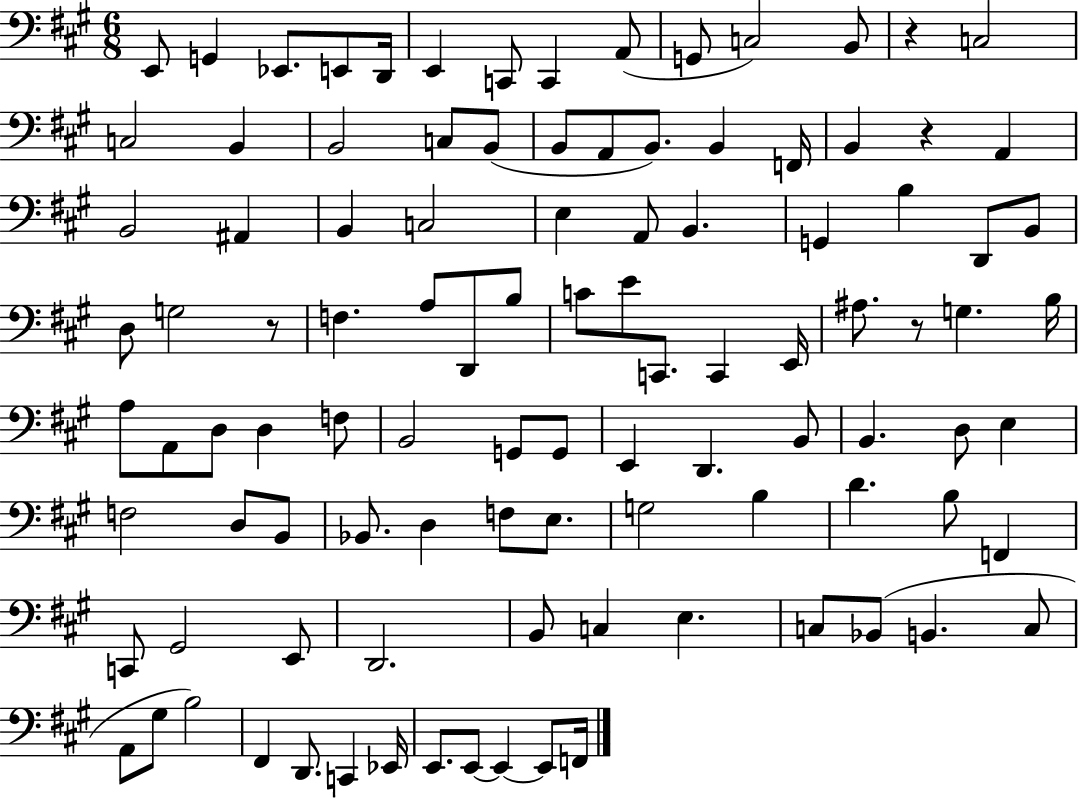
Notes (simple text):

E2/e G2/q Eb2/e. E2/e D2/s E2/q C2/e C2/q A2/e G2/e C3/h B2/e R/q C3/h C3/h B2/q B2/h C3/e B2/e B2/e A2/e B2/e. B2/q F2/s B2/q R/q A2/q B2/h A#2/q B2/q C3/h E3/q A2/e B2/q. G2/q B3/q D2/e B2/e D3/e G3/h R/e F3/q. A3/e D2/e B3/e C4/e E4/e C2/e. C2/q E2/s A#3/e. R/e G3/q. B3/s A3/e A2/e D3/e D3/q F3/e B2/h G2/e G2/e E2/q D2/q. B2/e B2/q. D3/e E3/q F3/h D3/e B2/e Bb2/e. D3/q F3/e E3/e. G3/h B3/q D4/q. B3/e F2/q C2/e G#2/h E2/e D2/h. B2/e C3/q E3/q. C3/e Bb2/e B2/q. C3/e A2/e G#3/e B3/h F#2/q D2/e. C2/q Eb2/s E2/e. E2/e E2/q E2/e F2/s